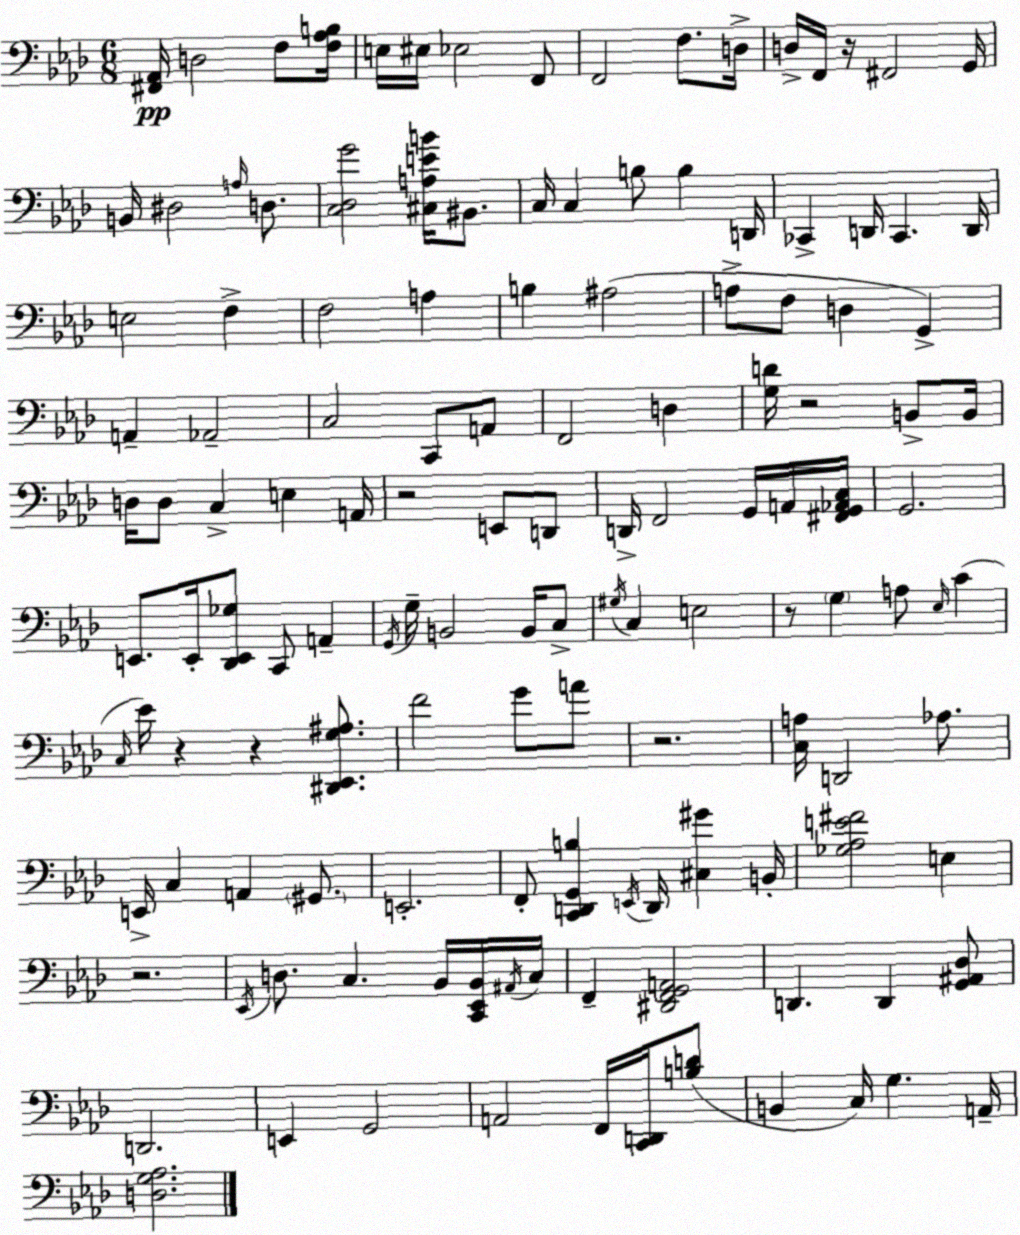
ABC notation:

X:1
T:
M:6/8
L:1/8
K:Ab clef=bass
!pp![^F,,A,,]/2 =D,4 =F, [=F,A,=B,]/2 | =E,/2 ^E,/2 _E,4 F,, | F,,4 F,3/2 !accent!=D,/2 | !accent!=D,/2 F,,/2 z/2 ^F,,4 G,,/2 |
=B,,/2 ^D,4 {=A,/2} =D,3/2 | [C,D,G]4 [^C,=A,=E=B]/2 ^B,,3/2 | C,/2 C,2 =B, =B,2 =D,,/2 | !accent!_C,,2 =D,,/2 _C,,3 =D,,/2 |
=E,4 !accent!F,2 | F,4 =A,2 | =B,2 (^A,4 | !accent!=A, F, =D,2 !accent!G,,2) |
!tenuto!=A,,2 !tenuto!_A,,4 | C,4 C,, =A,, | F,,4 =D,2 | [G,=D]/2 z4 !accent!=B,, =B,,/2 |
=D,/2 =D, !accent!C,2 =E,2 =A,,/2 | z4 =E,, =D,, | !accent!=D,,/2 F,,4 G,,/2 =A,,/2 [^F,,G,,_A,,C,]/2 | G,,6 |
=E,,3/2 .=E,,/2 [D,,=E,,_G,] C,, !tenuto!=A,,2 | {/G,,/2} !tenuto!G,/2 =B,,4 =B,,/2 !accent!C, | {/^G,/2} C,2 =E,4 | z G,2 =A, {E,/2} (C2 |
{C,/2} E/2) z2 z2 [^D,,E,,G,^A,]3/2 | F4 G =A | z6 | [C,=A,]/2 =D,,4 _A,3/2 |
!accent!=E,,/2 C,2 =A,,2 ^G,,3/2 | .=E,,6 | .F,, [C,,=D,,G,,=B,]2 {/=E,,/2} =D,,/2 [^C,^G]2 .=B,,/2 | [_G,A,=E^F]4 =E,2 |
z6 | {/E,,/2} =D,3/2 C,3 B,,/2 [C,,E,,B,,]/2 {/^A,,/2} C,/2 | !tenuto!F,,2 [^D,,F,,G,,=A,,]4 | =D,,3 =D,,2 [G,,^A,,_D,] |
=D,,6 | =E,,2 G,,4 | =A,,4 F,,/2 [C,,=D,,]/2 ([=B,=D] | =B,,2 C,/2) G,3 !tenuto!=A,,/2 |
[=D,G,A,]6 |]